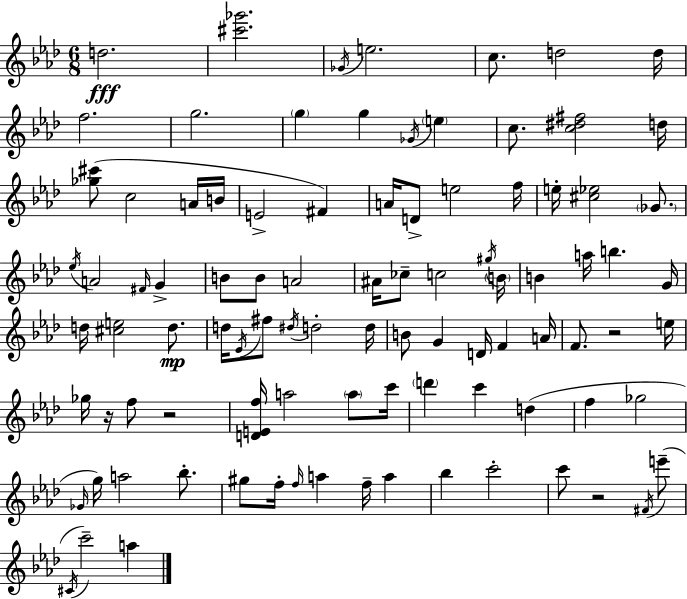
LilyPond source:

{
  \clef treble
  \numericTimeSignature
  \time 6/8
  \key f \minor
  d''2.\fff | <cis''' ges'''>2. | \acciaccatura { ges'16 } e''2. | c''8. d''2 d''16 | \break f''2. | g''2. | \parenthesize g''4 g''4 \acciaccatura { ges'16 } \parenthesize e''4 | c''8. <c'' dis'' fis''>2 d''16 | \break <ges'' cis'''>8( c''2 a'16 b'16 | e'2-> fis'4) | a'16 d'8-> e''2 f''16 | e''16-. <cis'' ees''>2 \parenthesize ges'8. | \break \acciaccatura { ees''16 } a'2 \grace { fis'16 } g'4-> | b'8 b'8 a'2 | ais'16 ces''8-- c''2 \acciaccatura { gis''16 } \parenthesize b'16 | b'4 a''16 b''4. g'16 | \break d''16 <cis'' e''>2 d''8.\mp | d''16 \acciaccatura { ees'16 } fis''8 \acciaccatura { dis''16 } d''2-. d''16 | b'8 g'4 d'16 f'4 a'16 | f'8. r2 e''16 | \break ges''16 r16 f''8 r2 | <d' e' f''>16 a''2 \parenthesize a''8 c'''16 | \parenthesize d'''4 c'''4 d''4( | f''4 ges''2 | \break \grace { ges'16 }) g''16 a''2 bes''8.-. | gis''8 f''16-. \grace { f''16 } a''4 f''16-- a''4 | bes''4 c'''2-. | c'''8 r2 \acciaccatura { fis'16 }( e'''8-- | \break \acciaccatura { cis'16 } c'''2--) a''4 | \bar "|."
}